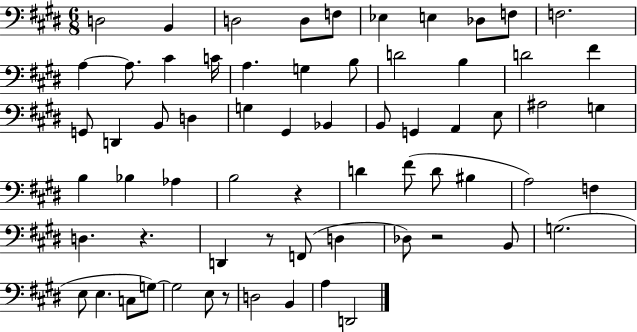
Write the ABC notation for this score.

X:1
T:
M:6/8
L:1/8
K:E clef=bass
=D,4 B,,2 | =D,4 =D, =F, | _E,2 =E,2 _D, =F, | =F,6 |
A,2- A,3/2 C2 =C/2 | A,3 =G,2 B, | =D4 B,2 | =D4 F2 |
=G,, =D,,2 B,, =D,2 | =G,2 ^G,,2 _B,,2 | B,, =G,,2 A,,2 E, | ^A,4 =G,2 |
B,2 _B,2 _A,2 | B,4 z2 | =D2 (F =D ^B,2 | A,4) =F,2 |
=D,3 z3 | =D,,2 z (=F,, =D,2 | _D,) z4 B,, | (=G,6 |
E, E,3 =C, =G,-) | =G,4 E, z | =D,4 B,,2 | A,2 =D,,4 |]